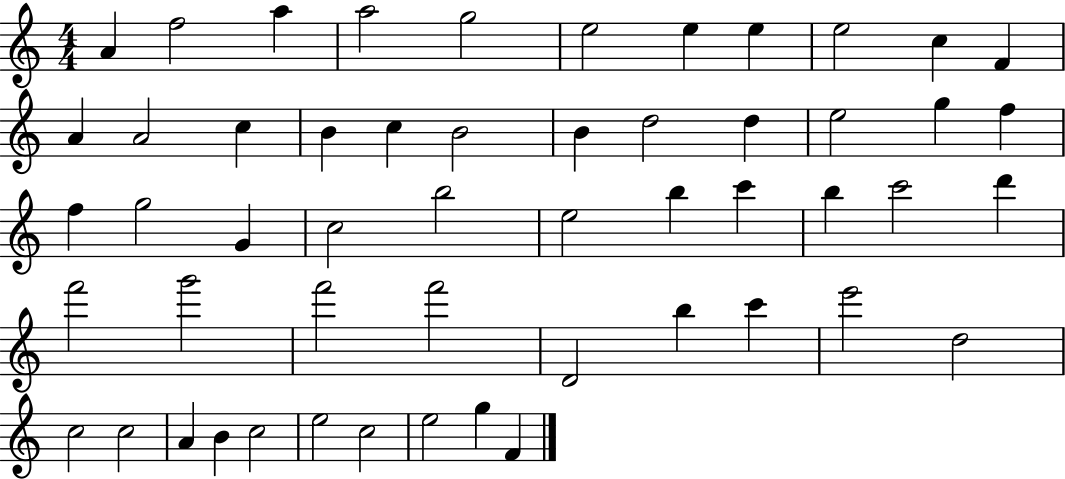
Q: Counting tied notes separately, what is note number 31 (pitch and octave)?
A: C6